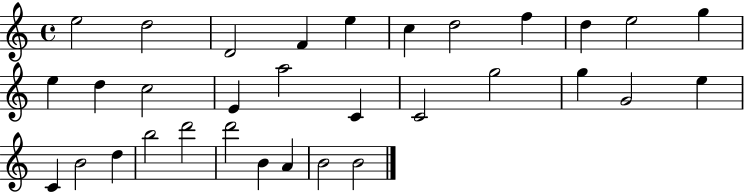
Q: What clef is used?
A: treble